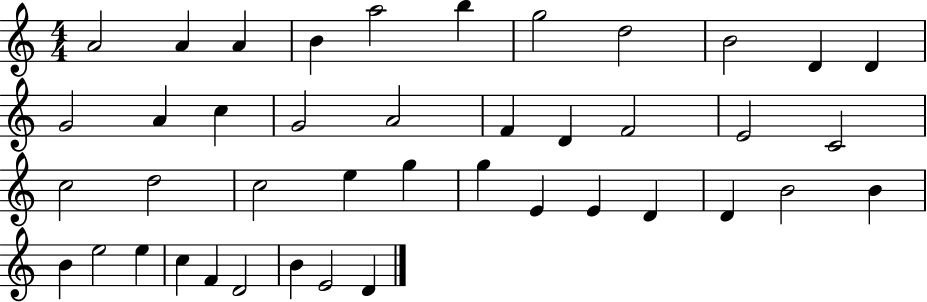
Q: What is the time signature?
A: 4/4